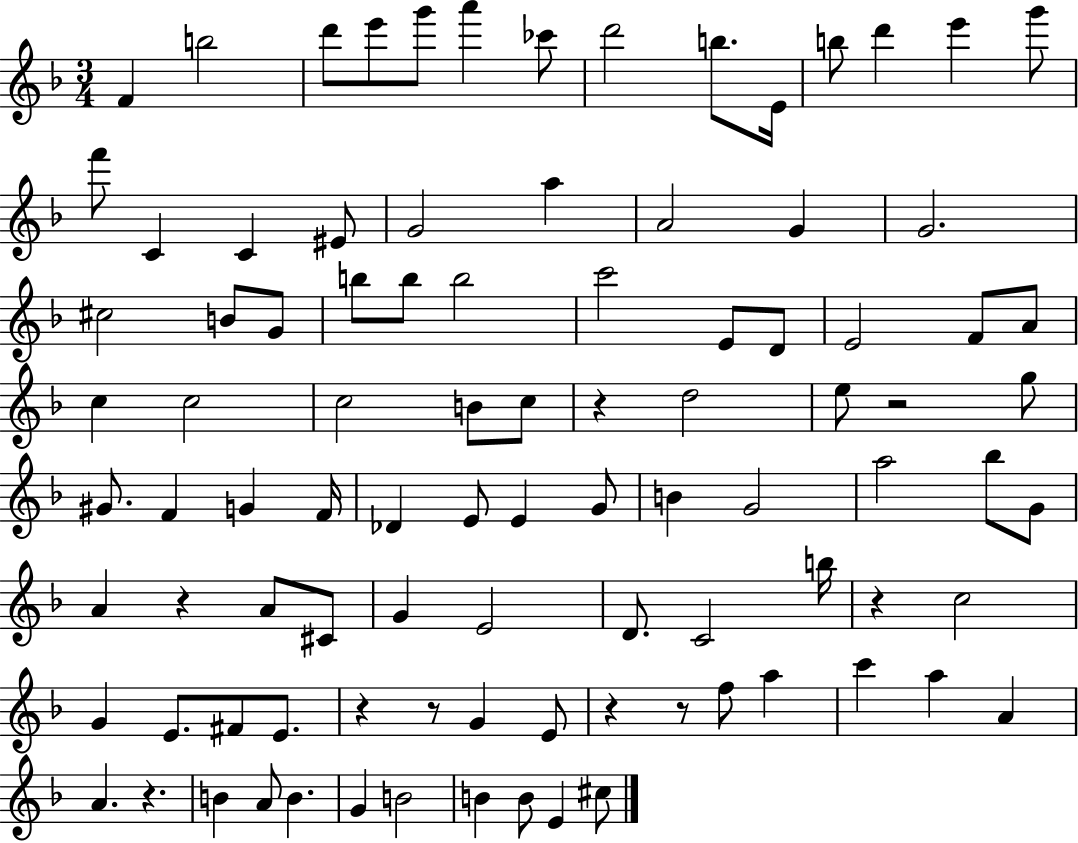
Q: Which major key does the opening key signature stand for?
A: F major